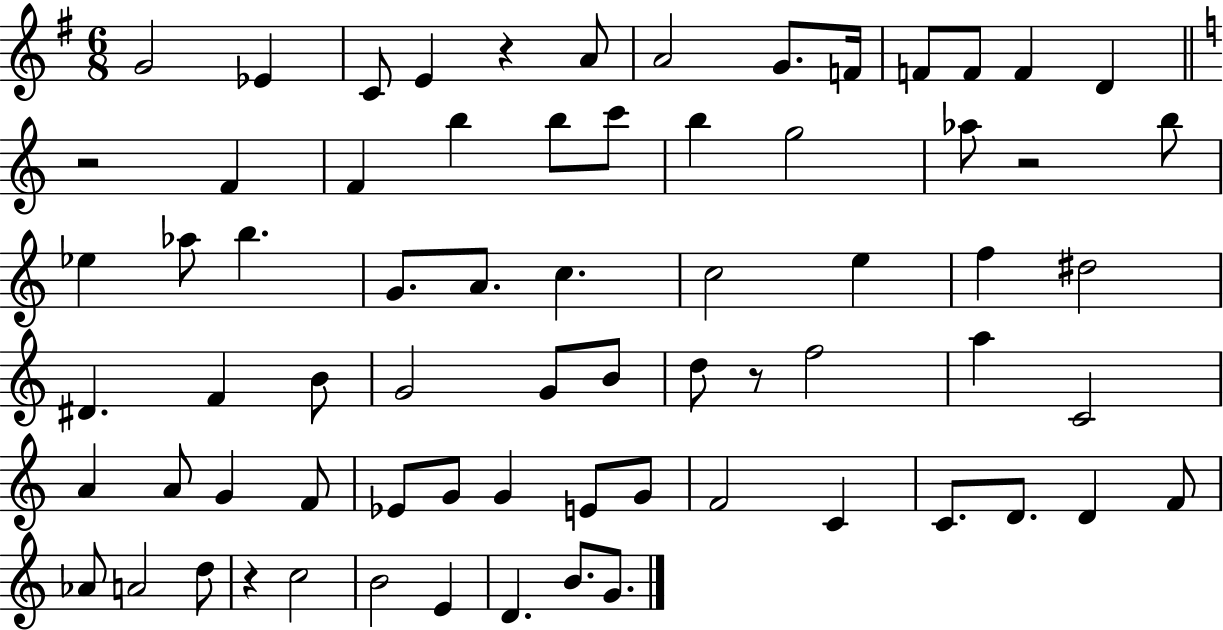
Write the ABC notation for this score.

X:1
T:
M:6/8
L:1/8
K:G
G4 _E2 | C E2 z2 A | A4 G3/2 =F/2 | =F =F =F2 D2 ||
K:Am
z4 F2 | F2 b2 b c' | b2 g4 | _a z4 b |
_e2 _a b3 | G3/2 A3/2 c3 | c4 e2 | f2 ^d4 |
^D3 F2 B | G4 G B | d z f4 | a2 C4 |
A2 A G2 F | _E G G2 =E G | F4 C2 | C3/2 D3/2 D2 F |
_A =A4 d | z2 c4 | B4 E2 | D3 B3/2 G3/2 |]